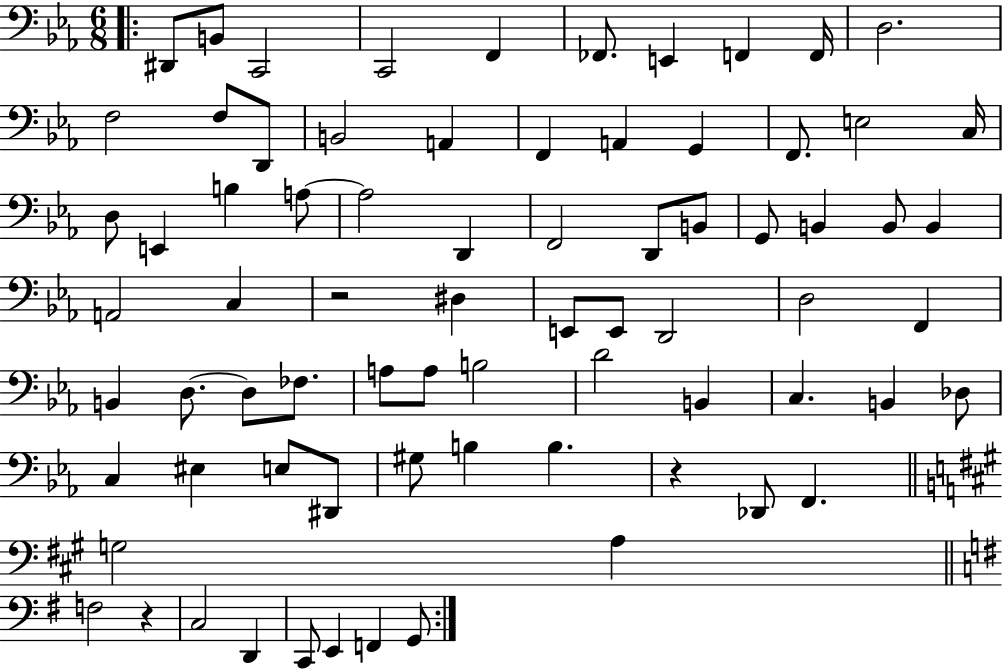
{
  \clef bass
  \numericTimeSignature
  \time 6/8
  \key ees \major
  \repeat volta 2 { \bar ".|:" dis,8 b,8 c,2 | c,2 f,4 | fes,8. e,4 f,4 f,16 | d2. | \break f2 f8 d,8 | b,2 a,4 | f,4 a,4 g,4 | f,8. e2 c16 | \break d8 e,4 b4 a8~ | a2 d,4 | f,2 d,8 b,8 | g,8 b,4 b,8 b,4 | \break a,2 c4 | r2 dis4 | e,8 e,8 d,2 | d2 f,4 | \break b,4 d8.~ d8 fes8. | a8 a8 b2 | d'2 b,4 | c4. b,4 des8 | \break c4 eis4 e8 dis,8 | gis8 b4 b4. | r4 des,8 f,4. | \bar "||" \break \key a \major g2 a4 | \bar "||" \break \key g \major f2 r4 | c2 d,4 | c,8 e,4 f,4 g,8 | }
}